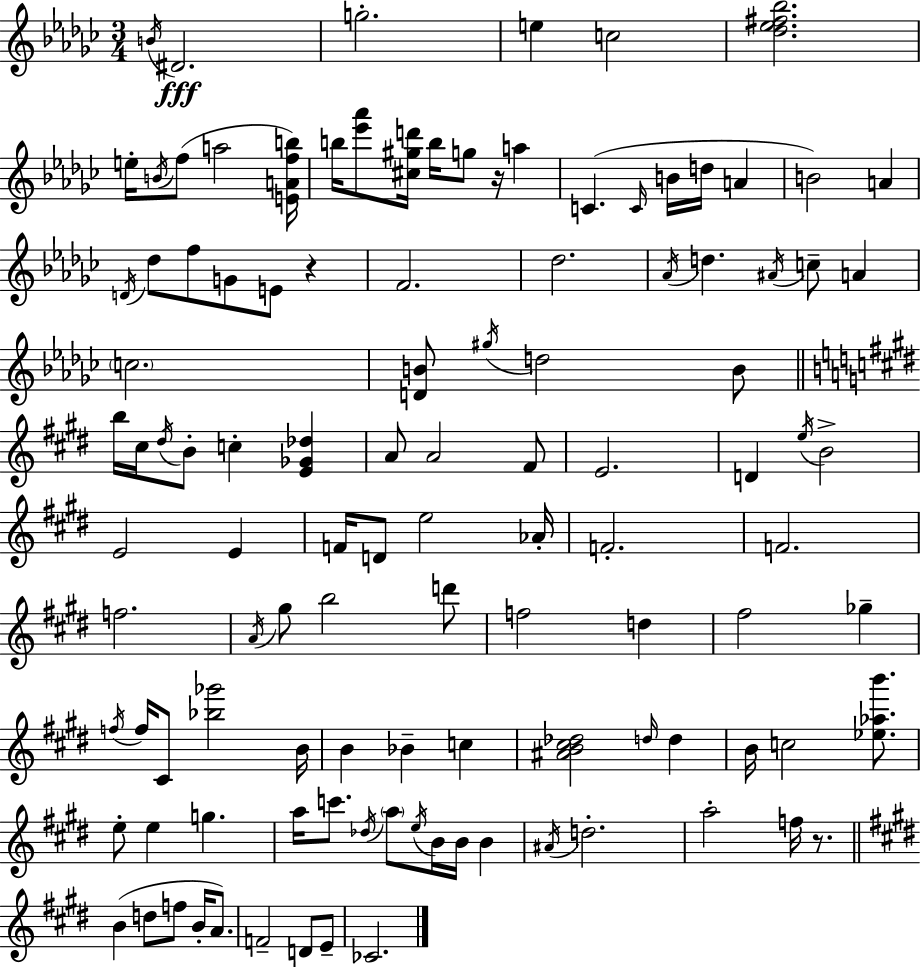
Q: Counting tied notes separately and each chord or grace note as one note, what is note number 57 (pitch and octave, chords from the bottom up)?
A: F4